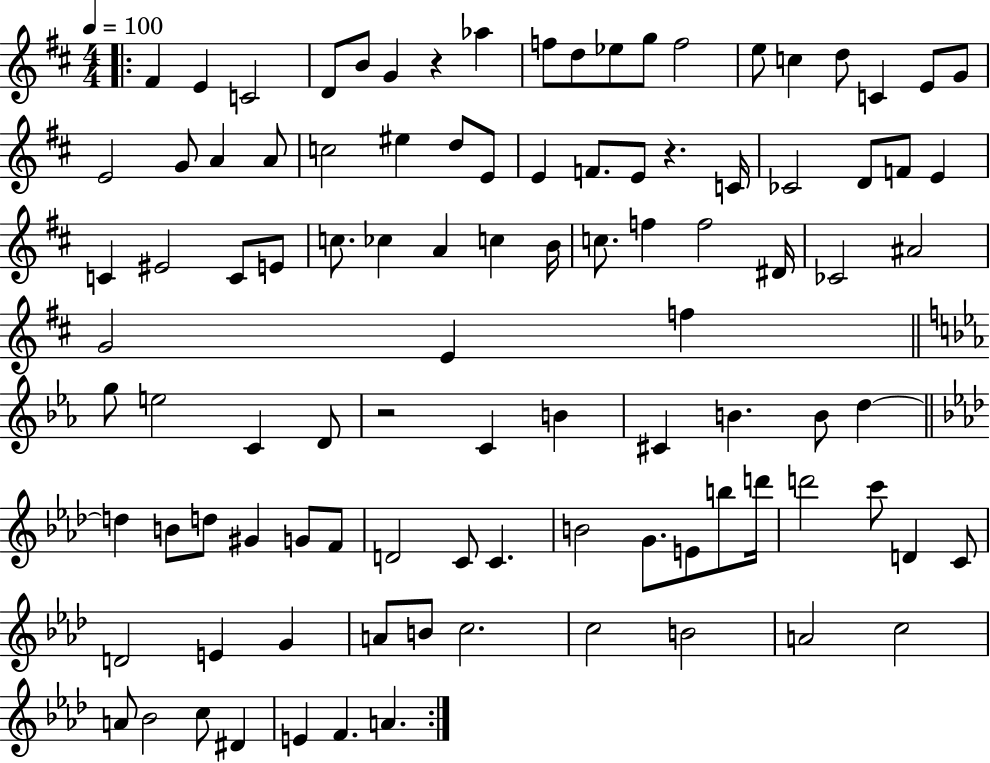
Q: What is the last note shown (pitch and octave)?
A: A4